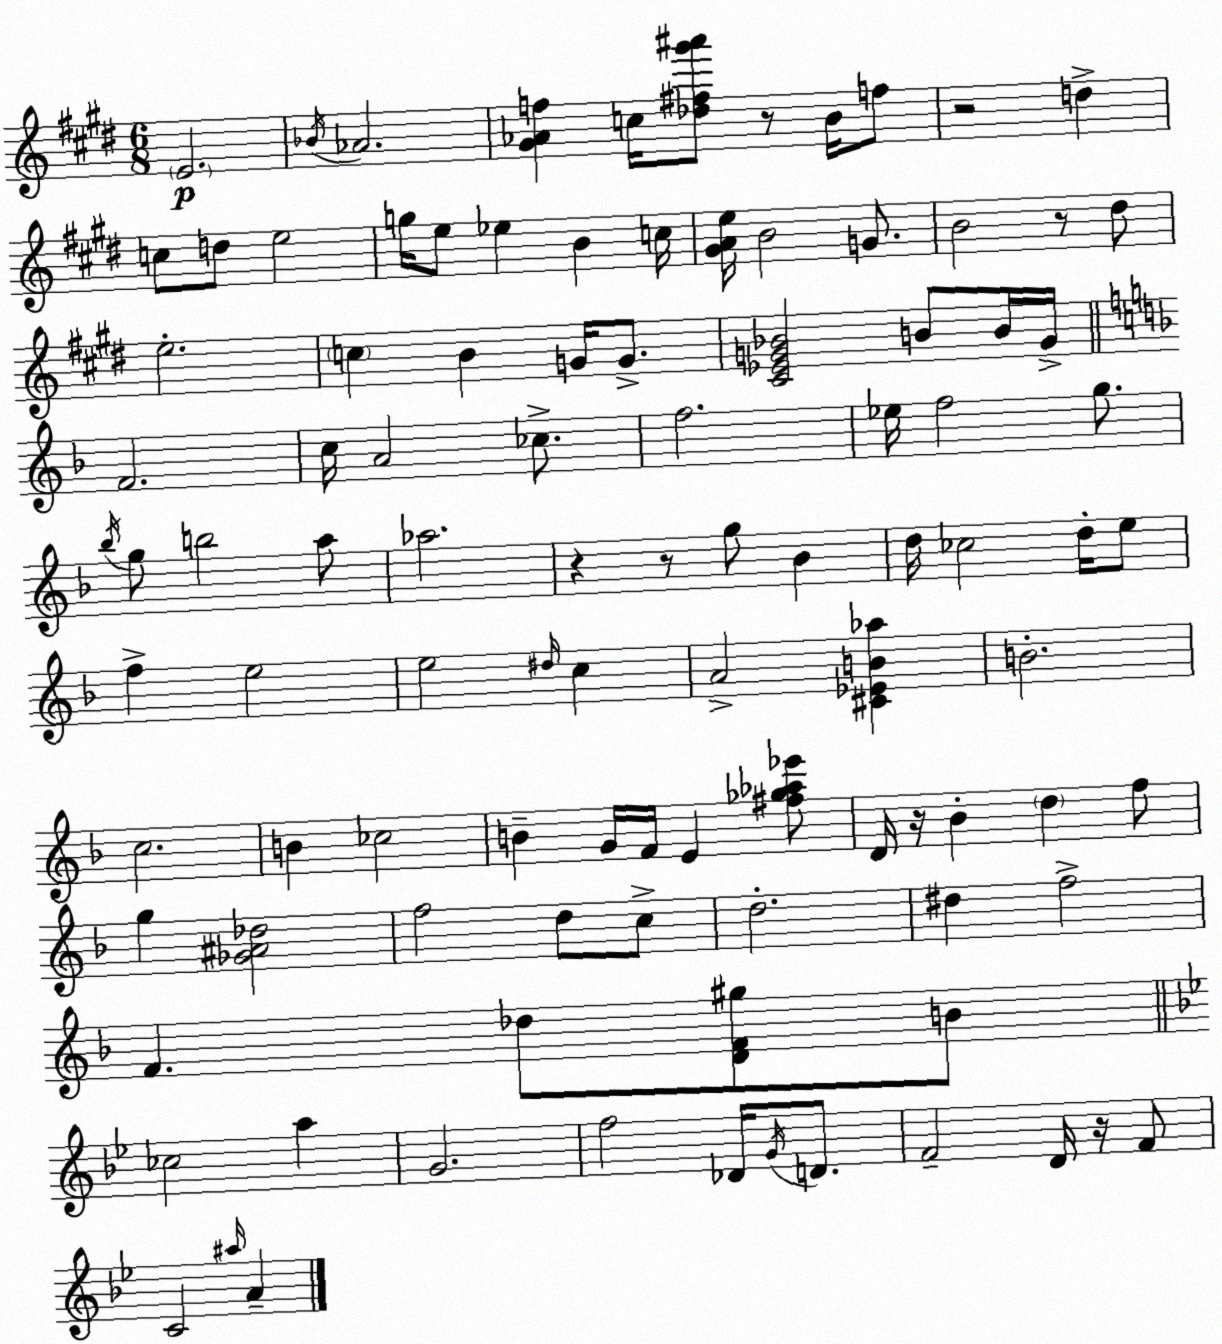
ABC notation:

X:1
T:
M:6/8
L:1/8
K:E
!p!E6 | {/_B/2} _A6 | [G_A=f]2 =c/2 [_d^fg'^a'] z B/2 =f | z4 !accent!=d2 |
=c =d e4 | =g/2 e _e2 B2 =c/2 | [GAe]/2 B4 =G3/2 | B4 z d |
.e6 | =c2 B2 =G/2 !accent!=G3/2 | [C_E=G_B]4 =B =B/2 !accent!=G/2 ||
K:F
F6 | c/2 A4 !accent!_c3/2 | f6 | _e/2 f4 g3/2 |
{/b/2} g =b4 a | _a6 | z2 z g B2 | d/2 _c4 .d/2 e |
!accent!f2 e4 | e4 {^d/2} c2 | !accent!A4 [^C_E=B_a]2 | .=B6 |
c6 | =B2 _c4 | !tenuto!=B2 G/2 F/2 E2 [^f_g_a_e'] | D/2 z/2 .B2 d2 f |
g2 [_G^A_d]4 | f4 d !accent!c | .d6 | ^d2 !accent!f4 |
F3 _d [=DF^g] =B ||
K:Bb
_c4 a2 | G6 | f4 _D/2 {/G/2} =D3/2 | !tenuto!F4 D/2 z/2 F |
C4 {^a/2} !tenuto!=A2 |]